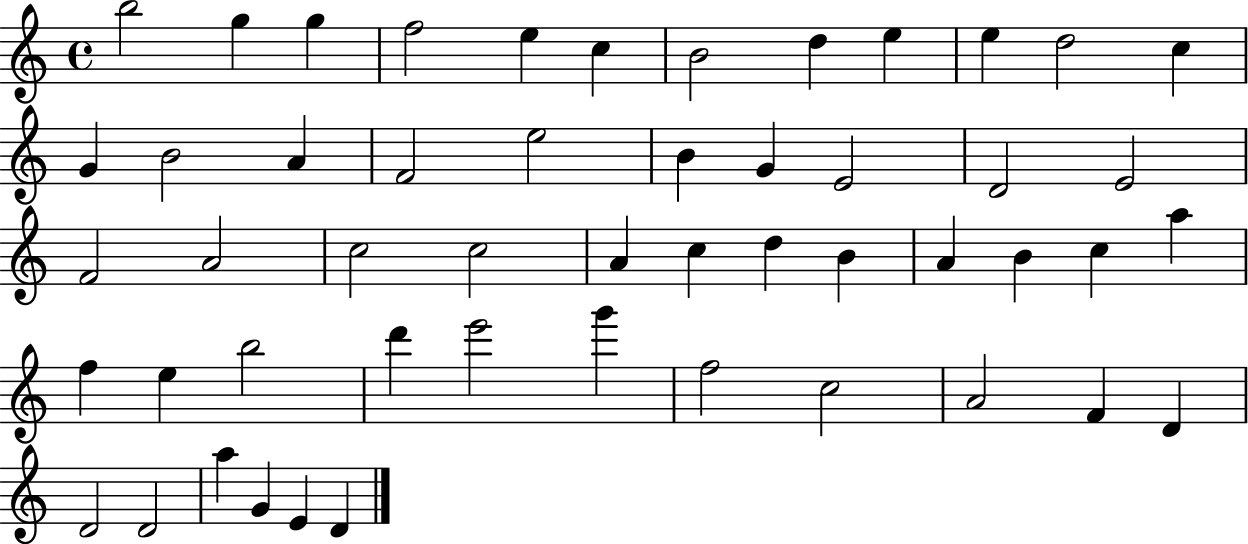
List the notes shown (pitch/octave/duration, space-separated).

B5/h G5/q G5/q F5/h E5/q C5/q B4/h D5/q E5/q E5/q D5/h C5/q G4/q B4/h A4/q F4/h E5/h B4/q G4/q E4/h D4/h E4/h F4/h A4/h C5/h C5/h A4/q C5/q D5/q B4/q A4/q B4/q C5/q A5/q F5/q E5/q B5/h D6/q E6/h G6/q F5/h C5/h A4/h F4/q D4/q D4/h D4/h A5/q G4/q E4/q D4/q